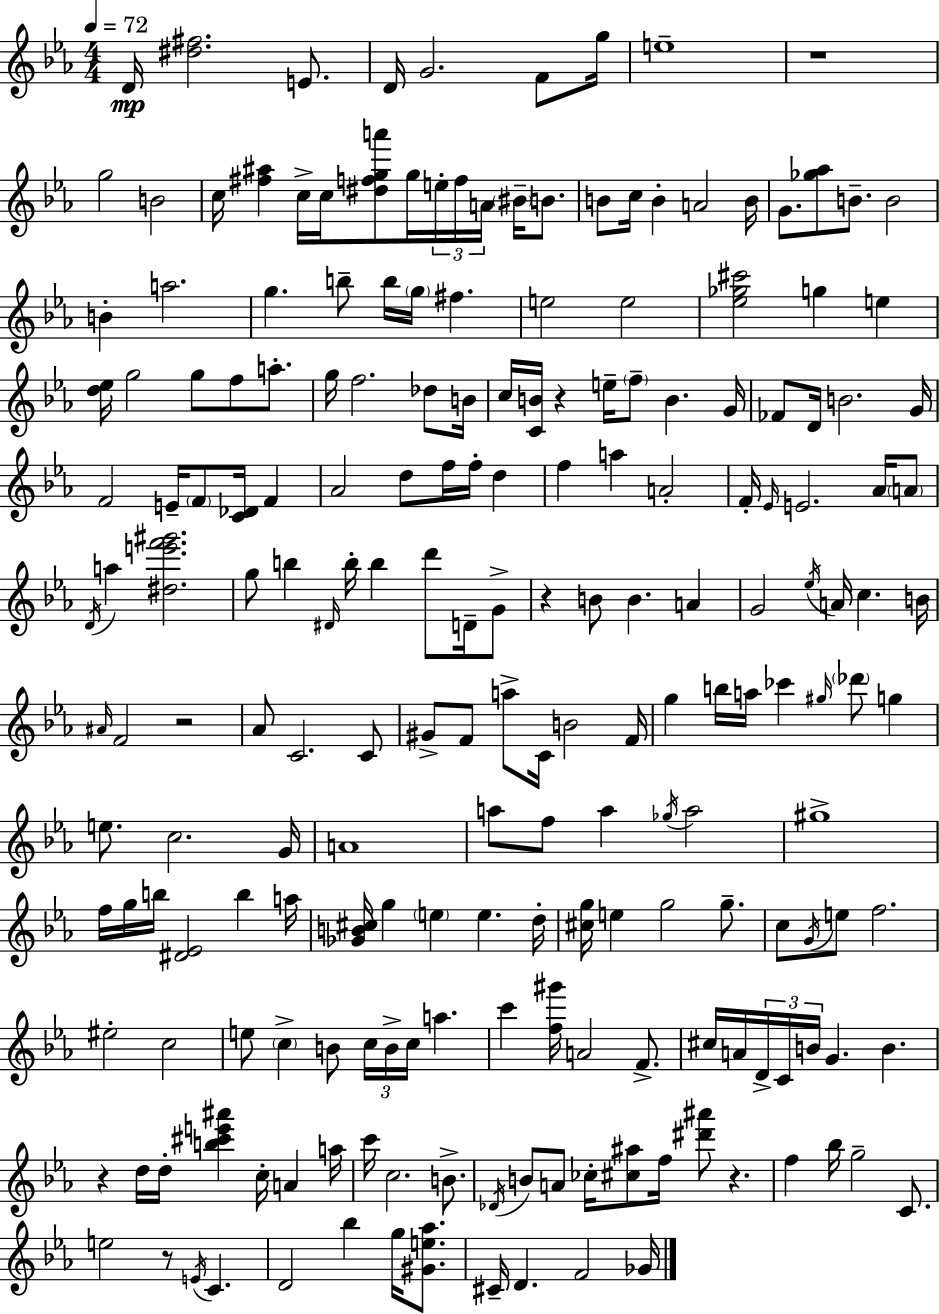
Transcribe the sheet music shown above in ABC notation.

X:1
T:
M:4/4
L:1/8
Q:1/4=72
K:Cm
!mp!D/2 [^d^f]6 =E3/2 | D/2 G6 F g/2 | !tenuto!=e8 | z8 |
g4 =B4 | c/2 [^f^a]2 !accent!c/2 c/2 [^d=fg=a'] g/2 (3.=e/2 =f/2 =A/2 !tenuto!^B/2 =B3/2 | =B c/2 .=B2 =A4 =B/2 | G3/2 [_ga] !tenuto!=B3/2 =B4 |
.=B2 =a6 | g3 !tenuto!=b =b/2 g/2 ^f3 | =e4 =e4 | [e_g^c']4 =g2 =e2 |
[de]/2 g4 g f .=a3/2 | g/2 f6 _d =B/2 | c/2 [C=B]/2 z2 !tenuto!=e/2 !tenuto!f =B3 G/2 | _F D/2 =B6 G/2 |
F4 !tenuto!=E/2 F [C_D]/2 F2 | A4 d f/2 .f/2 d2 | f2 =a2 .=A4 | .F/2 {E/2} =E6 A/2 =A |
{/D/2} =a2 [^d=e'f'^g']6 | g =b2 {^D/2} .=b/2 =b2 =d' !tenuto!=D/2 !accent!G | z2 =B =B3 =A2 | G4 {/e/2} =A/2 c3 =B/2 |
{^A/2} F4 z4 | A C6 C | !accent!^G F !accent!=a C/2 =B4 F/2 | g2 =b/2 =a/2 _c'2 {^g/2} _d' =g2 |
=e3/2 c6 G/2 | =A8 | =a f =a2 {/_g/2} =a4 | !accent!^g8 |
f/2 g/2 =b/2 [^DE]4 =b2 =a/2 | [_G=B^c]/2 =g2 =e2 =e3 .d/2 | [^cg]/2 =e2 g4 !tenuto!g3/2 | c {/G/2} =e f6 |
.^e4 c4 | =e !accent!c2 =B (3c/2 !accent!=B/2 c/2 =a3 | c'2 [f^g']/2 =A4 !accent!F3/2 | ^c/2 =A/2 (3!accent!D/2 =C/2 =B/2 G3 =B3 |
z2 d/2 .d/2 [=b^c'=e'^a']2 .=c/2 =A2 =a/2 | c'/2 c6 !accent!=B3/2 | {/_D/2} =B =A ._c/2 [^c^a] f/2 [^d'^a'] z3 | f2 b/2 !tenuto!g4 C3/2 |
=e4 z {/=E/2} C3 | D4 b2 g/2 [^G=ea]3/2 | !tenuto!^C/2 D3 F4 _G/2 |]